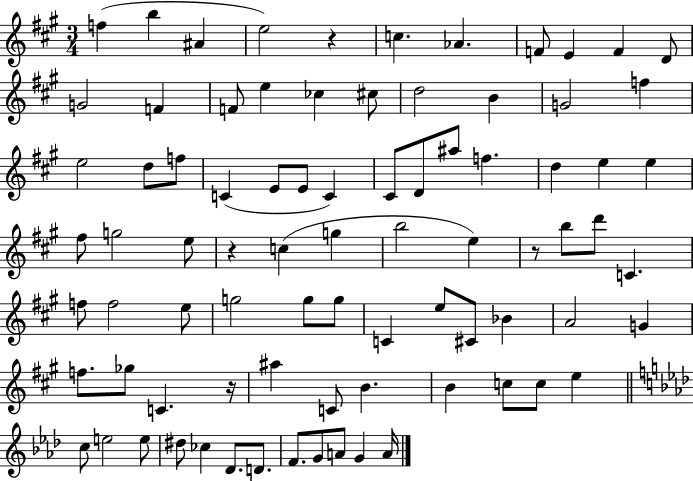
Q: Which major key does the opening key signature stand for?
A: A major